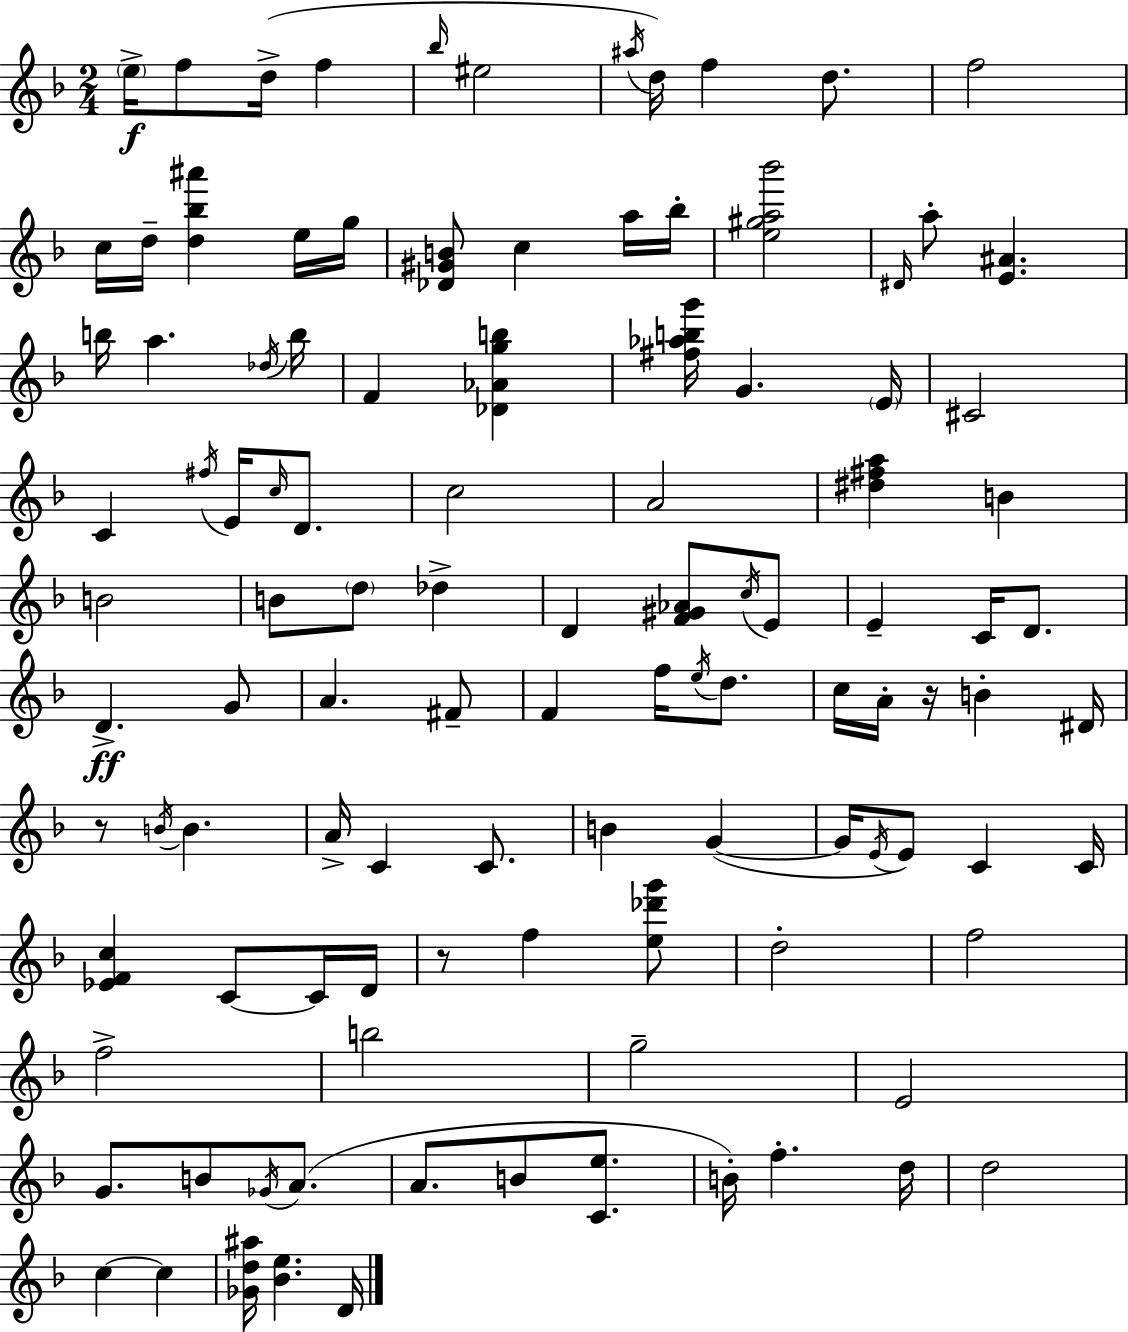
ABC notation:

X:1
T:
M:2/4
L:1/8
K:Dm
!f!!accent!e/2 f (!accent!d/2 f2 | {b/2} ^e4 | {/^a/2} d/2) f2 d3/2 | f4 |
c/2 !tenuto!d/2 [db^a']2 e/2 g/2 | [_D^G=B] c2 a/2 ._b/2 | [e^gab']4 | {^D/2} .a [E^A]3 |
=b/2 a3 {/_d/2} =b/2 | F2 [_D_Ag=b]2 | [^f_a=bg']/2 G3 E/2 | ^C4 |
C2 {/^f/2} E/2 {c/2} D3/2 | c4 | A4 | [^d^fa]2 =B2 |
=B4 | =B d !accent!_d2 | D2 [F^G_A] {/c/2} E | !tenuto!E2 C/2 D3/2 |
!ff!!accent!D3 G | A3 !tenuto!^F | F2 f/2 {/e/2} d3/2 | c/2 .A/2 z/2 .=B2 ^D/2 |
z {/=B/2} =B3 | !accent!A/2 C2 C3/2 | =B2 (G2- | G/2 {/E/2} E) C2 C/2 |
[_EFc]2 C- C/2 D/2 | z f2 [e_d'g'] | .d4 | f4 |
!accent!f4 | =b4 | !tenuto!g4 | E4 |
G3/2 =B {/_G/2} (A3/2 | A3/2 =B [Ce]3/2 | .=B/2) .f3 d/2 | d4 |
c2- c2 | [_Gd^a]/2 [Be]3 D/2 |]